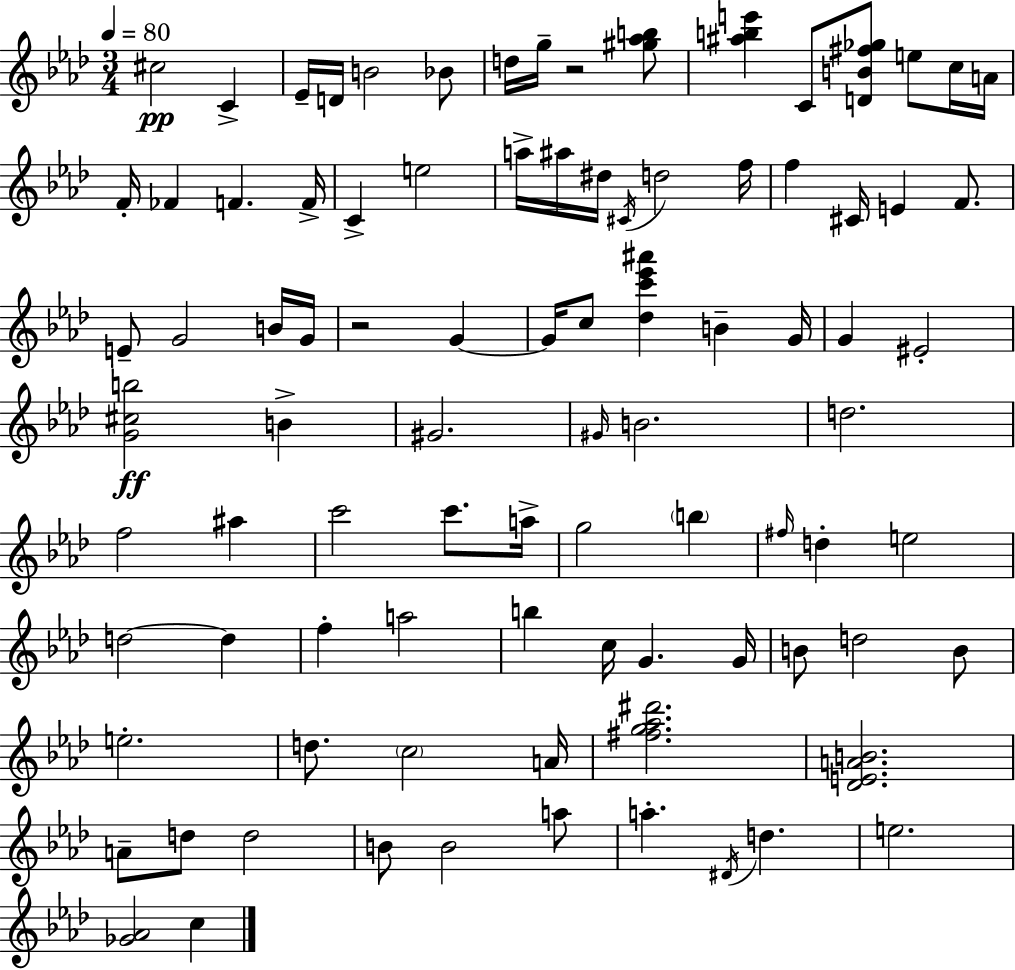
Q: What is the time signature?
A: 3/4